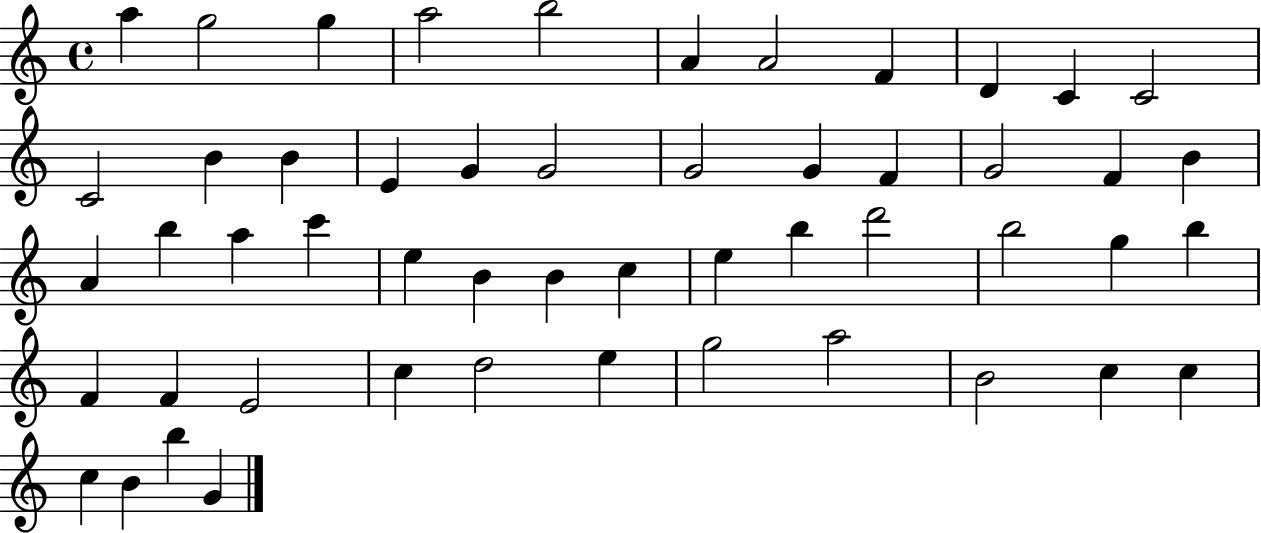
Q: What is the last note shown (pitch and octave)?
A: G4